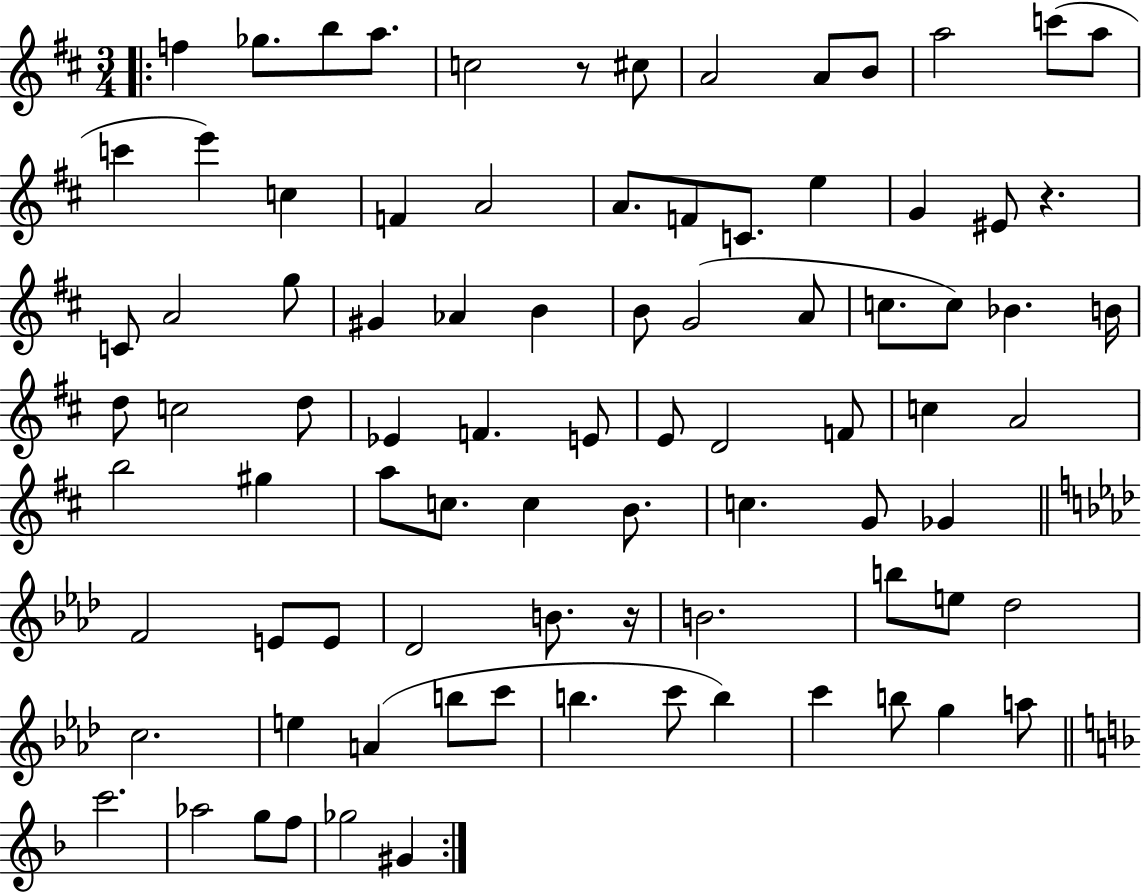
F5/q Gb5/e. B5/e A5/e. C5/h R/e C#5/e A4/h A4/e B4/e A5/h C6/e A5/e C6/q E6/q C5/q F4/q A4/h A4/e. F4/e C4/e. E5/q G4/q E#4/e R/q. C4/e A4/h G5/e G#4/q Ab4/q B4/q B4/e G4/h A4/e C5/e. C5/e Bb4/q. B4/s D5/e C5/h D5/e Eb4/q F4/q. E4/e E4/e D4/h F4/e C5/q A4/h B5/h G#5/q A5/e C5/e. C5/q B4/e. C5/q. G4/e Gb4/q F4/h E4/e E4/e Db4/h B4/e. R/s B4/h. B5/e E5/e Db5/h C5/h. E5/q A4/q B5/e C6/e B5/q. C6/e B5/q C6/q B5/e G5/q A5/e C6/h. Ab5/h G5/e F5/e Gb5/h G#4/q